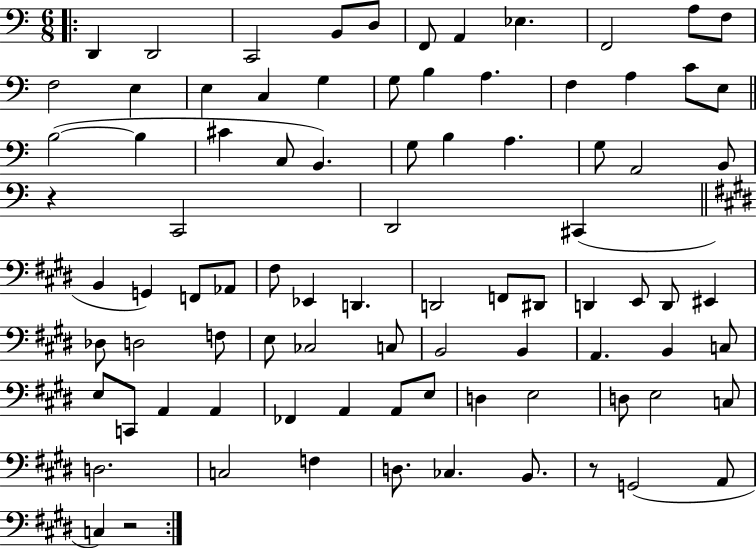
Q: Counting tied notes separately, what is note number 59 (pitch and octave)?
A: B2